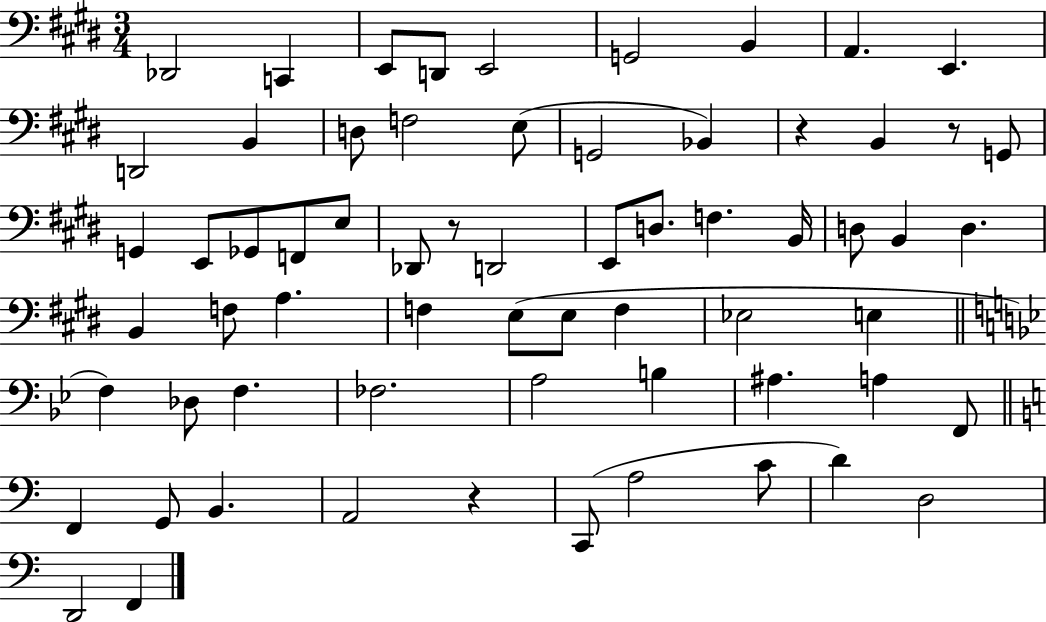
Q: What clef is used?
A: bass